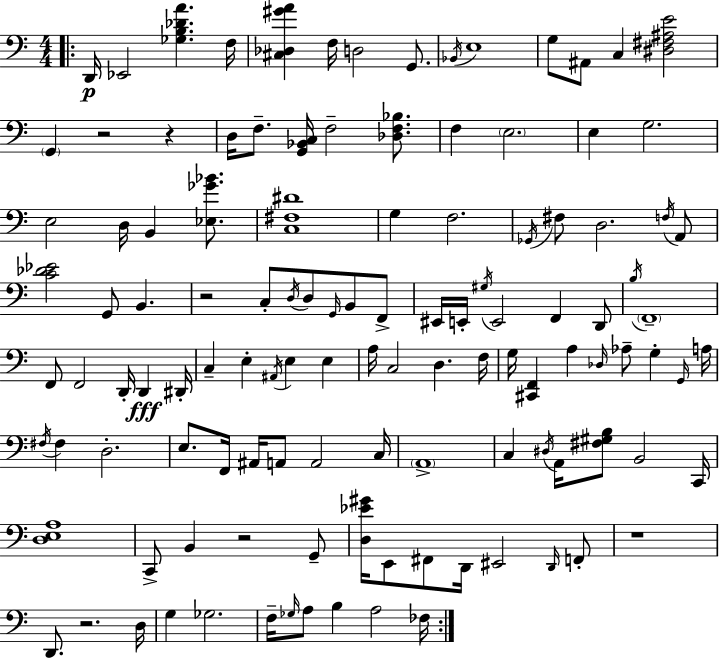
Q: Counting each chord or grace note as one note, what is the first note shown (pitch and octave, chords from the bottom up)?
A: D2